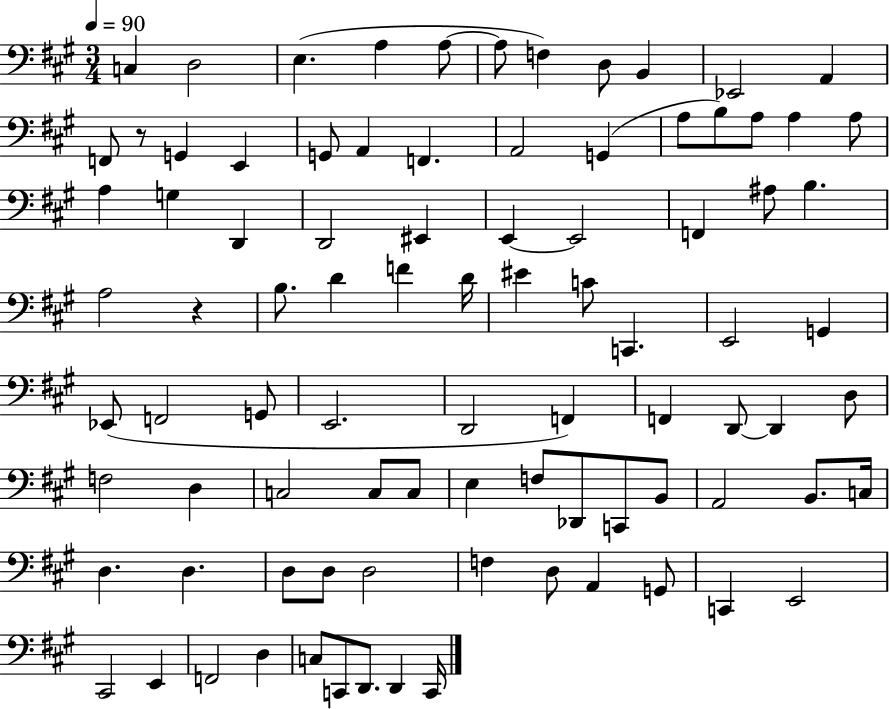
C3/q D3/h E3/q. A3/q A3/e A3/e F3/q D3/e B2/q Eb2/h A2/q F2/e R/e G2/q E2/q G2/e A2/q F2/q. A2/h G2/q A3/e B3/e A3/e A3/q A3/e A3/q G3/q D2/q D2/h E#2/q E2/q E2/h F2/q A#3/e B3/q. A3/h R/q B3/e. D4/q F4/q D4/s E#4/q C4/e C2/q. E2/h G2/q Eb2/e F2/h G2/e E2/h. D2/h F2/q F2/q D2/e D2/q D3/e F3/h D3/q C3/h C3/e C3/e E3/q F3/e Db2/e C2/e B2/e A2/h B2/e. C3/s D3/q. D3/q. D3/e D3/e D3/h F3/q D3/e A2/q G2/e C2/q E2/h C#2/h E2/q F2/h D3/q C3/e C2/e D2/e. D2/q C2/s